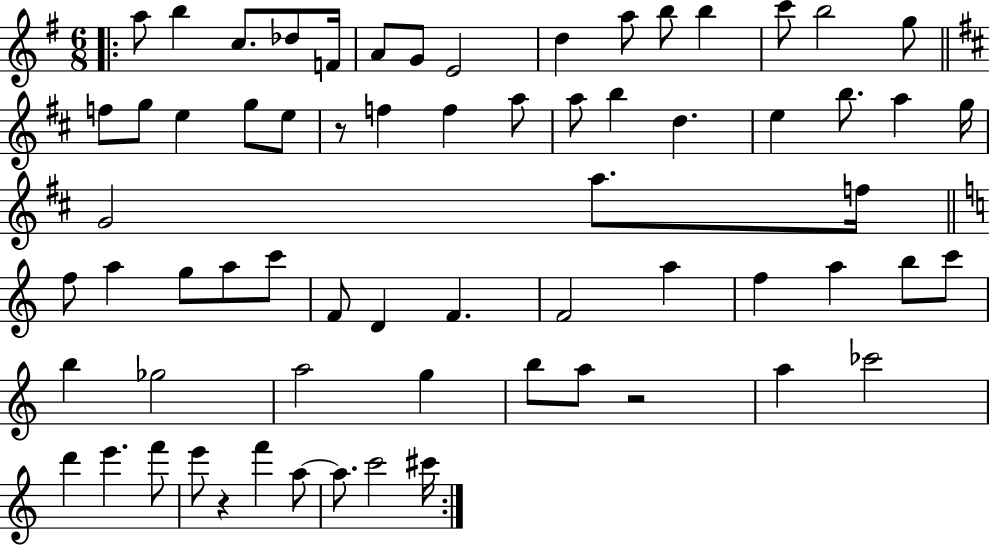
A5/e B5/q C5/e. Db5/e F4/s A4/e G4/e E4/h D5/q A5/e B5/e B5/q C6/e B5/h G5/e F5/e G5/e E5/q G5/e E5/e R/e F5/q F5/q A5/e A5/e B5/q D5/q. E5/q B5/e. A5/q G5/s G4/h A5/e. F5/s F5/e A5/q G5/e A5/e C6/e F4/e D4/q F4/q. F4/h A5/q F5/q A5/q B5/e C6/e B5/q Gb5/h A5/h G5/q B5/e A5/e R/h A5/q Cb6/h D6/q E6/q. F6/e E6/e R/q F6/q A5/e A5/e. C6/h C#6/s